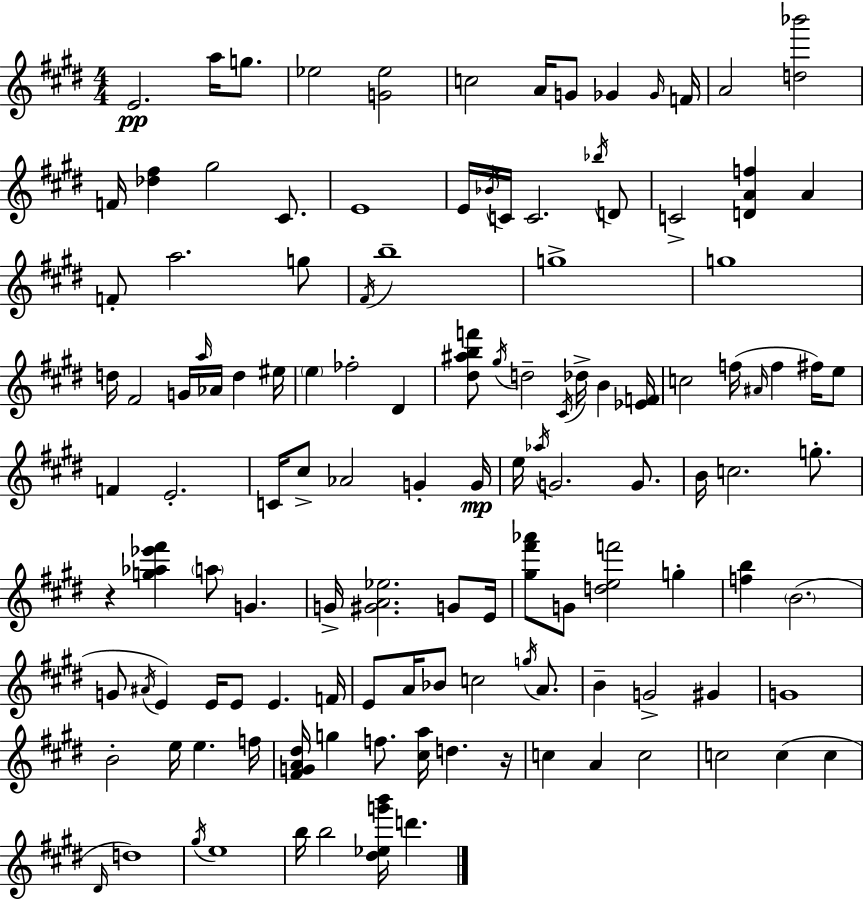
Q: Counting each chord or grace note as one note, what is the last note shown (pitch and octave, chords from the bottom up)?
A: D6